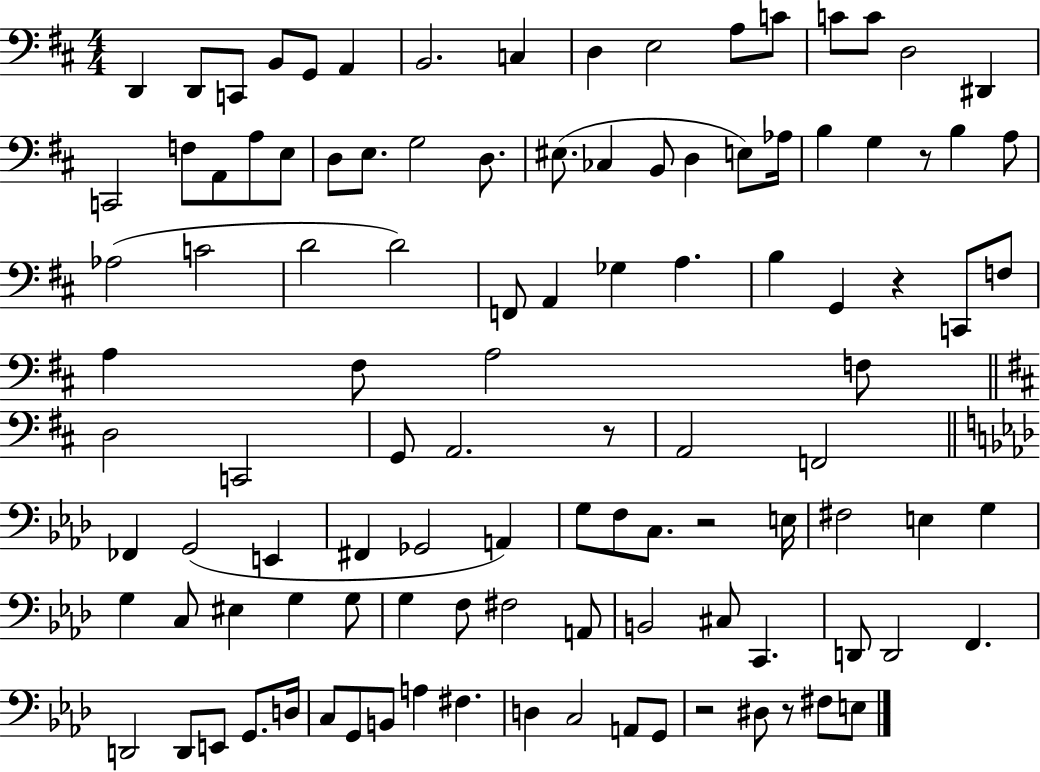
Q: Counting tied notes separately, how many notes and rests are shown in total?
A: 108